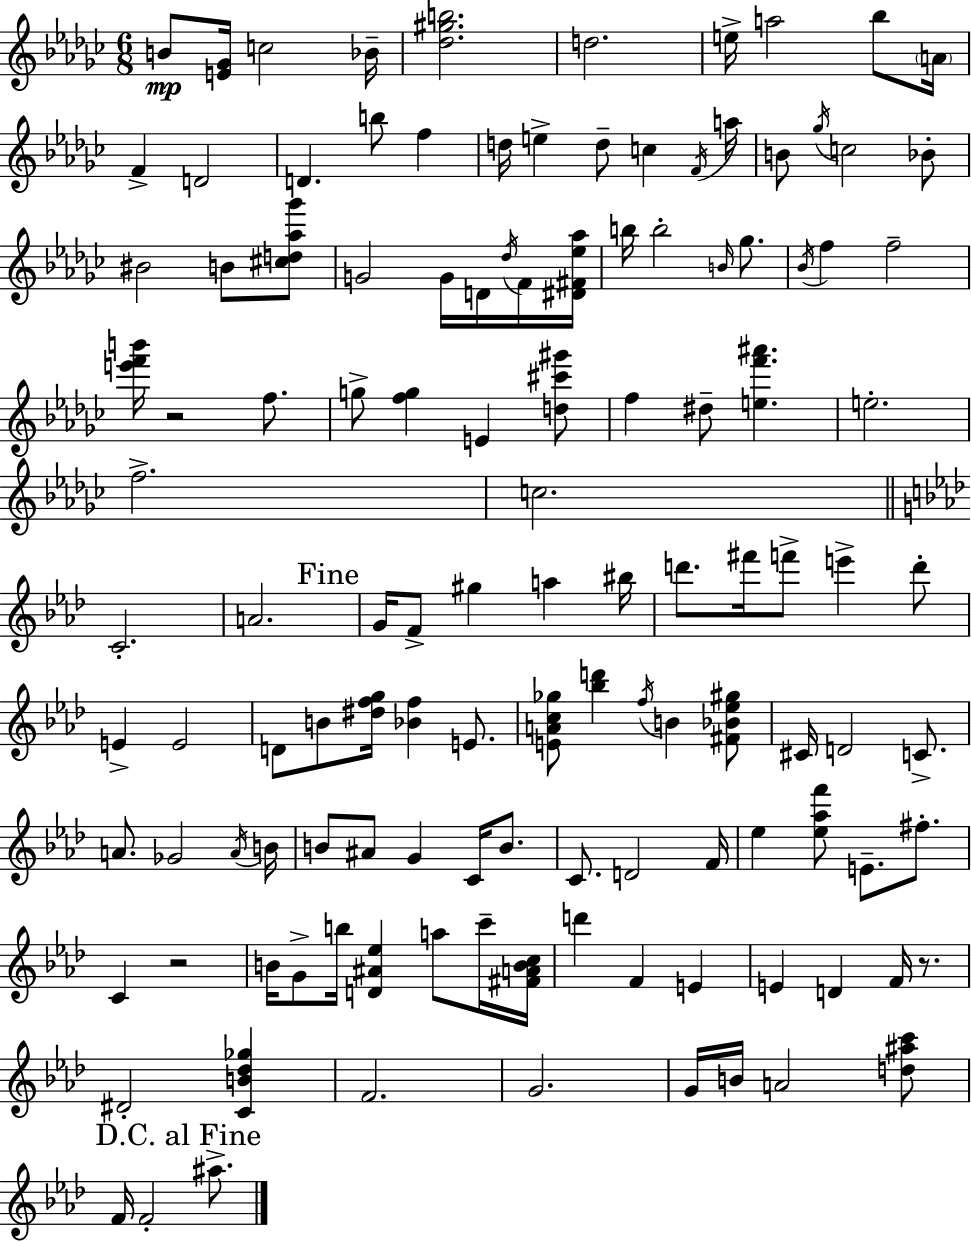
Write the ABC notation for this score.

X:1
T:
M:6/8
L:1/8
K:Ebm
!mp!=B [=EG]/2 =c4 !tenuto!_B/2 | [d^g=b]6 | =d6 | !accent!=e/2 =a4 b =A/2 |
!accent!F2 =D4 | =D3 =b f2 | =d/2 !accent!=e2 !tenuto!=d =c2 {/F/2} =a/2 | =B {/g/2} =c4 ._B |
^B4 =B [^c=dag'] | =G4 =G/2 =D/2 {/_d/2} F/2 [^D^Fea]/2 | =b/2 .=b4 {=B/2} g3/2 | {/B/2} f2 !tenuto!f4 |
[=e'f'=b']/2 z4 f3/2 | !accent!=g [f=g]2 =E2 [=d^c'^g'] | f2 !tenuto!^d [=ef'^a']3 | .=e6 |
!accent!f6 | =c6 ||
K:Ab
.C6 | =A6 "^Fine"| G/2 !accent!F ^g2 =a2 ^b/2 | =d'3/2 ^f'/2 !accent!=f' !accent!=e'2 .=d' |
!accent!=E2 =E4 | =D =B [^dfg]/2 [_Bf]2 =E3/2 | [=E=Ac_g] [b=d']2 {/f/2} =B2 [^F_B_e^g] | ^C/2 =D4 !accent!=C3/2 |
=A3/2 _G4 {/=A/2} =B/2 | =B ^A G2 C/2 =B3/2 | C3/2 =D4 F/2 | e2 [eaf'] !tenuto!=E3/2 .^f3/2 |
C2 z4 | =B/2 !accent!G =b/2 [=D^Ae]2 =a !tenuto!c'/2 [^F=A=Bc]/2 | =d'2 F2 =E2 | =E2 =D2 F/2 z3/2 |
.^D4 [C=B_d_g]2 | F6 | G6 | G/2 =B/2 =A4 [=d^ac'] |
F/2 .F4 !accent!^a3/2 "^D.C. al Fine"|]